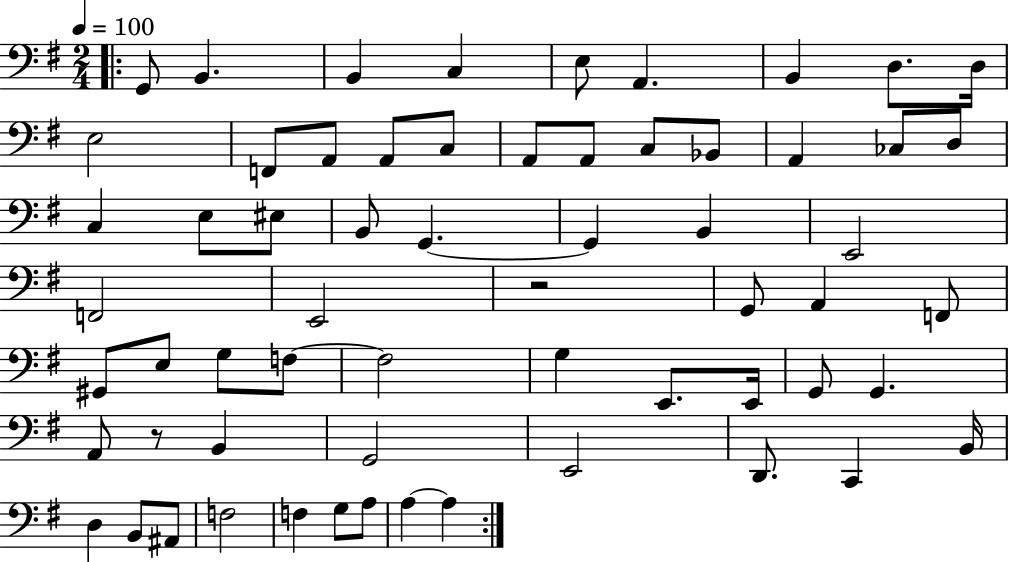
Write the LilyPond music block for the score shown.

{
  \clef bass
  \numericTimeSignature
  \time 2/4
  \key g \major
  \tempo 4 = 100
  \repeat volta 2 { \bar ".|:" g,8 b,4. | b,4 c4 | e8 a,4. | b,4 d8. d16 | \break e2 | f,8 a,8 a,8 c8 | a,8 a,8 c8 bes,8 | a,4 ces8 d8 | \break c4 e8 eis8 | b,8 g,4.~ | g,4 b,4 | e,2 | \break f,2 | e,2 | r2 | g,8 a,4 f,8 | \break gis,8 e8 g8 f8~ | f2 | g4 e,8. e,16 | g,8 g,4. | \break a,8 r8 b,4 | g,2 | e,2 | d,8. c,4 b,16 | \break d4 b,8 ais,8 | f2 | f4 g8 a8 | a4~ a4 | \break }
}